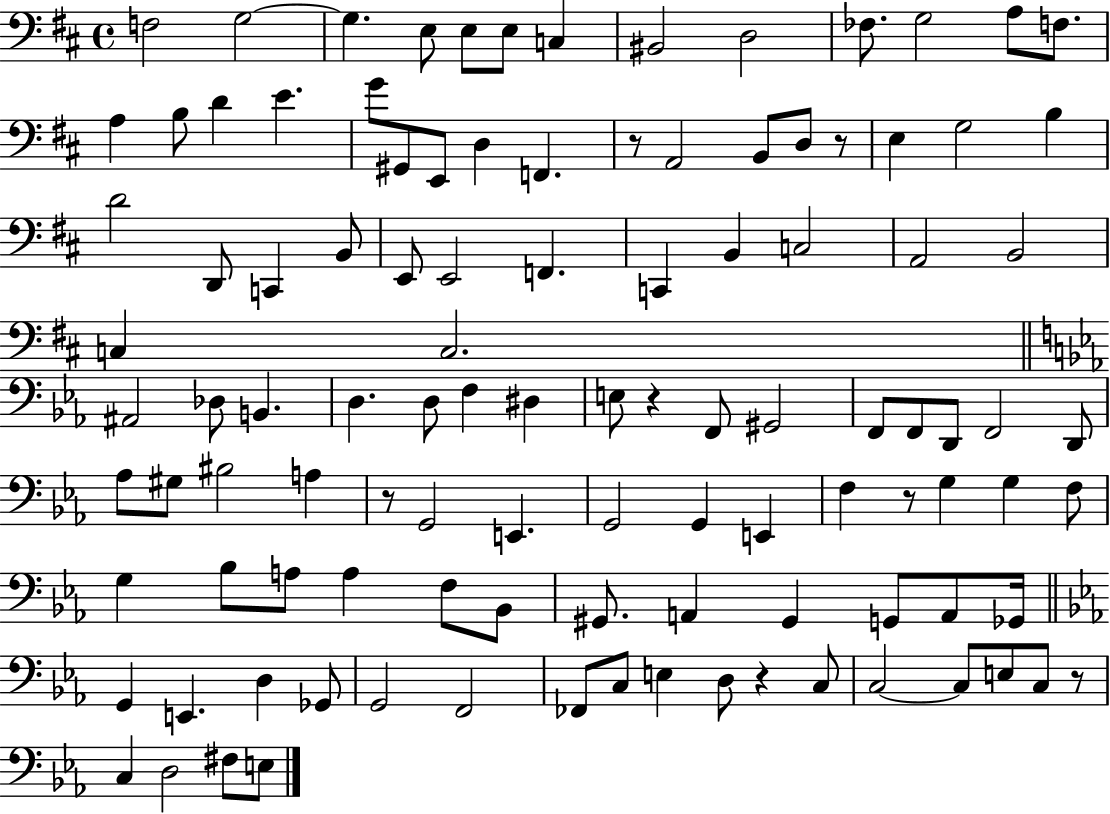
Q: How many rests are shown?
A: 7